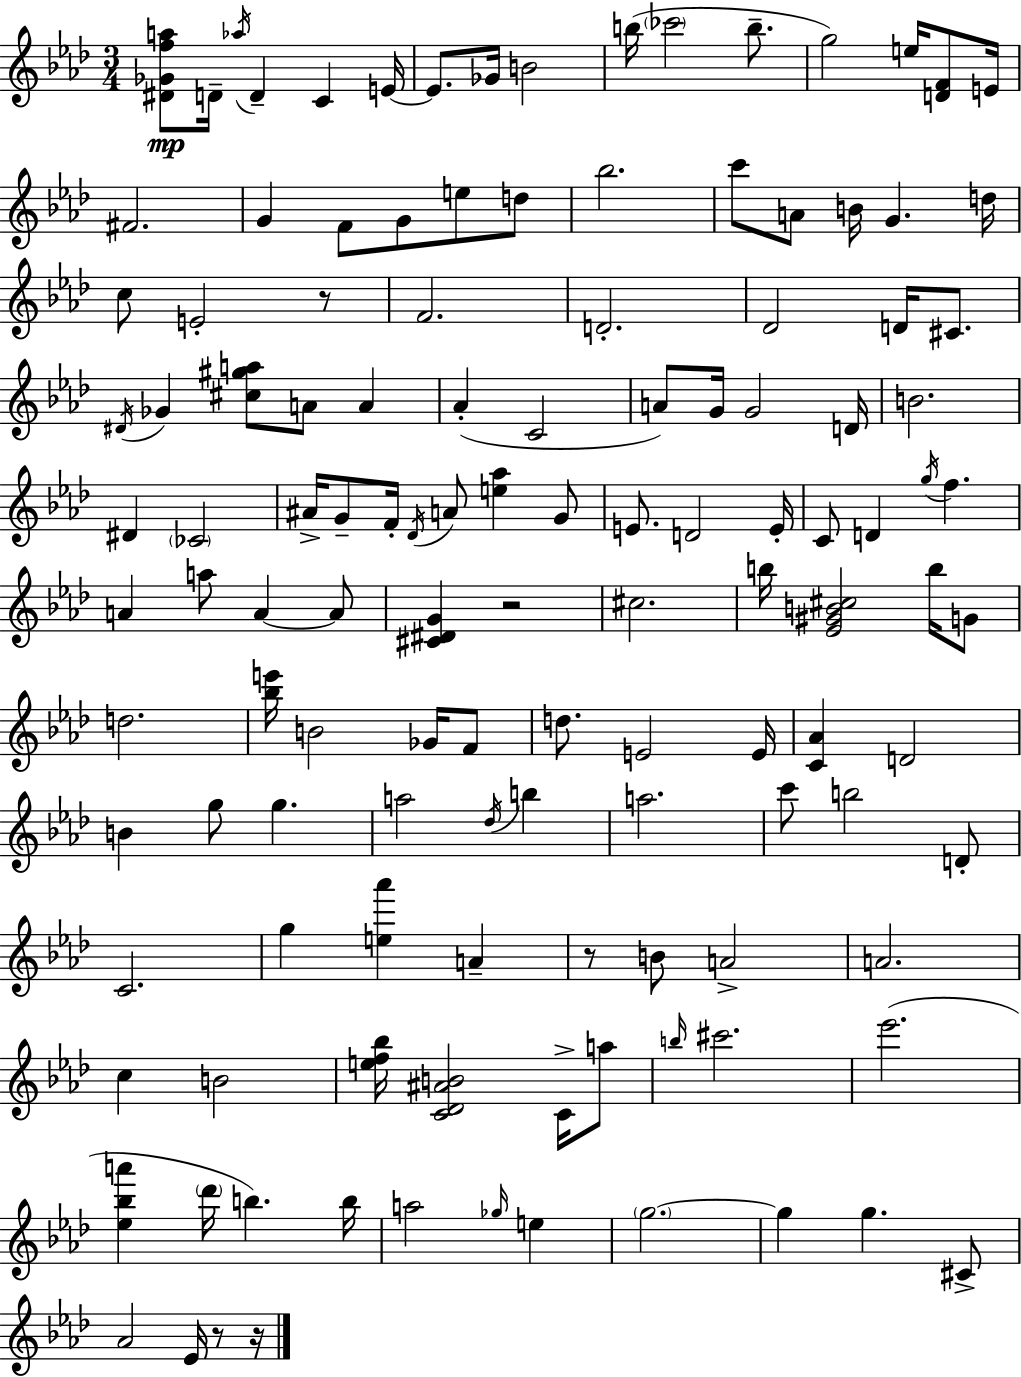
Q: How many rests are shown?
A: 5